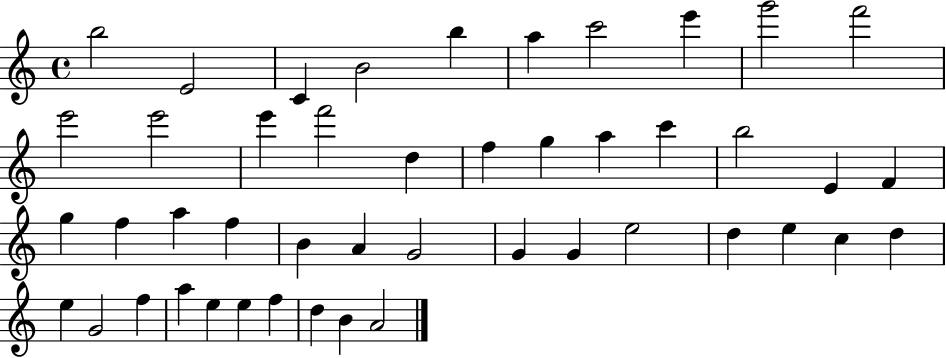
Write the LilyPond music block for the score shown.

{
  \clef treble
  \time 4/4
  \defaultTimeSignature
  \key c \major
  b''2 e'2 | c'4 b'2 b''4 | a''4 c'''2 e'''4 | g'''2 f'''2 | \break e'''2 e'''2 | e'''4 f'''2 d''4 | f''4 g''4 a''4 c'''4 | b''2 e'4 f'4 | \break g''4 f''4 a''4 f''4 | b'4 a'4 g'2 | g'4 g'4 e''2 | d''4 e''4 c''4 d''4 | \break e''4 g'2 f''4 | a''4 e''4 e''4 f''4 | d''4 b'4 a'2 | \bar "|."
}